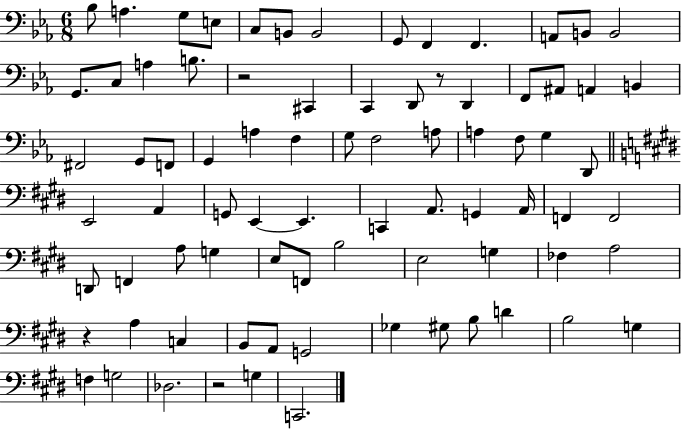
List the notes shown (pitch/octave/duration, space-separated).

Bb3/e A3/q. G3/e E3/e C3/e B2/e B2/h G2/e F2/q F2/q. A2/e B2/e B2/h G2/e. C3/e A3/q B3/e. R/h C#2/q C2/q D2/e R/e D2/q F2/e A#2/e A2/q B2/q F#2/h G2/e F2/e G2/q A3/q F3/q G3/e F3/h A3/e A3/q F3/e G3/q D2/e E2/h A2/q G2/e E2/q E2/q. C2/q A2/e. G2/q A2/s F2/q F2/h D2/e F2/q A3/e G3/q E3/e F2/e B3/h E3/h G3/q Fb3/q A3/h R/q A3/q C3/q B2/e A2/e G2/h Gb3/q G#3/e B3/e D4/q B3/h G3/q F3/q G3/h Db3/h. R/h G3/q C2/h.